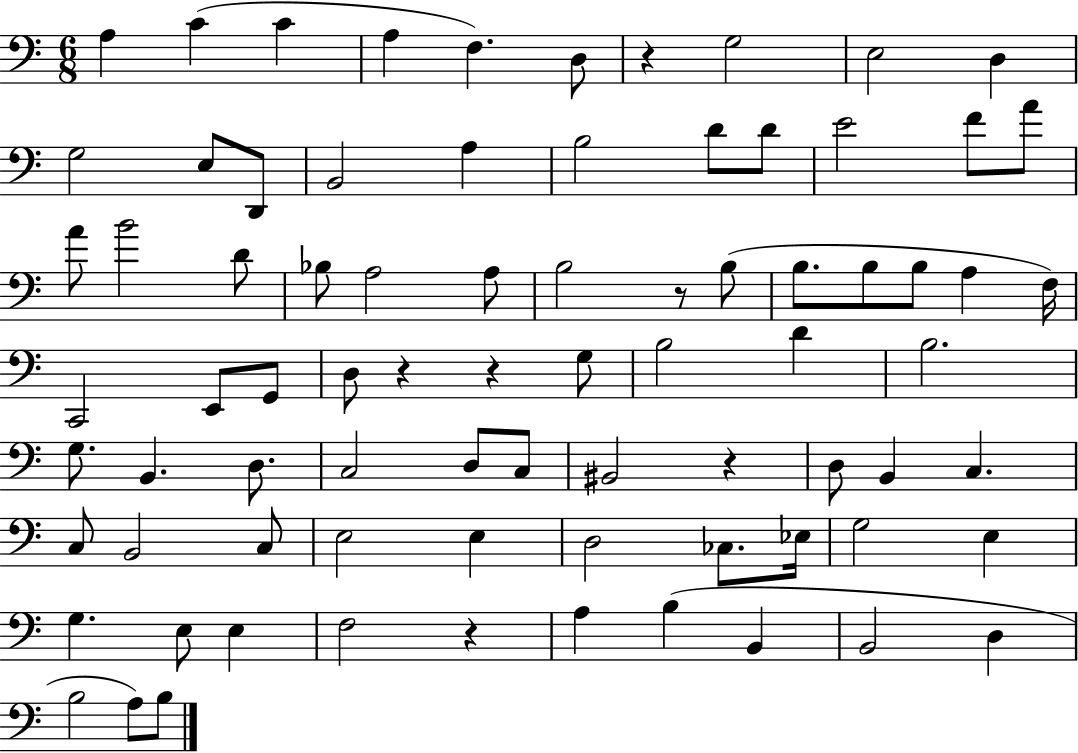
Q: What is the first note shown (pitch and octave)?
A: A3